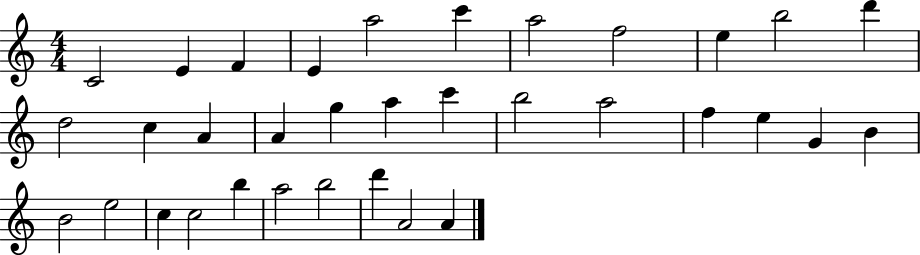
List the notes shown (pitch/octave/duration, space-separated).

C4/h E4/q F4/q E4/q A5/h C6/q A5/h F5/h E5/q B5/h D6/q D5/h C5/q A4/q A4/q G5/q A5/q C6/q B5/h A5/h F5/q E5/q G4/q B4/q B4/h E5/h C5/q C5/h B5/q A5/h B5/h D6/q A4/h A4/q